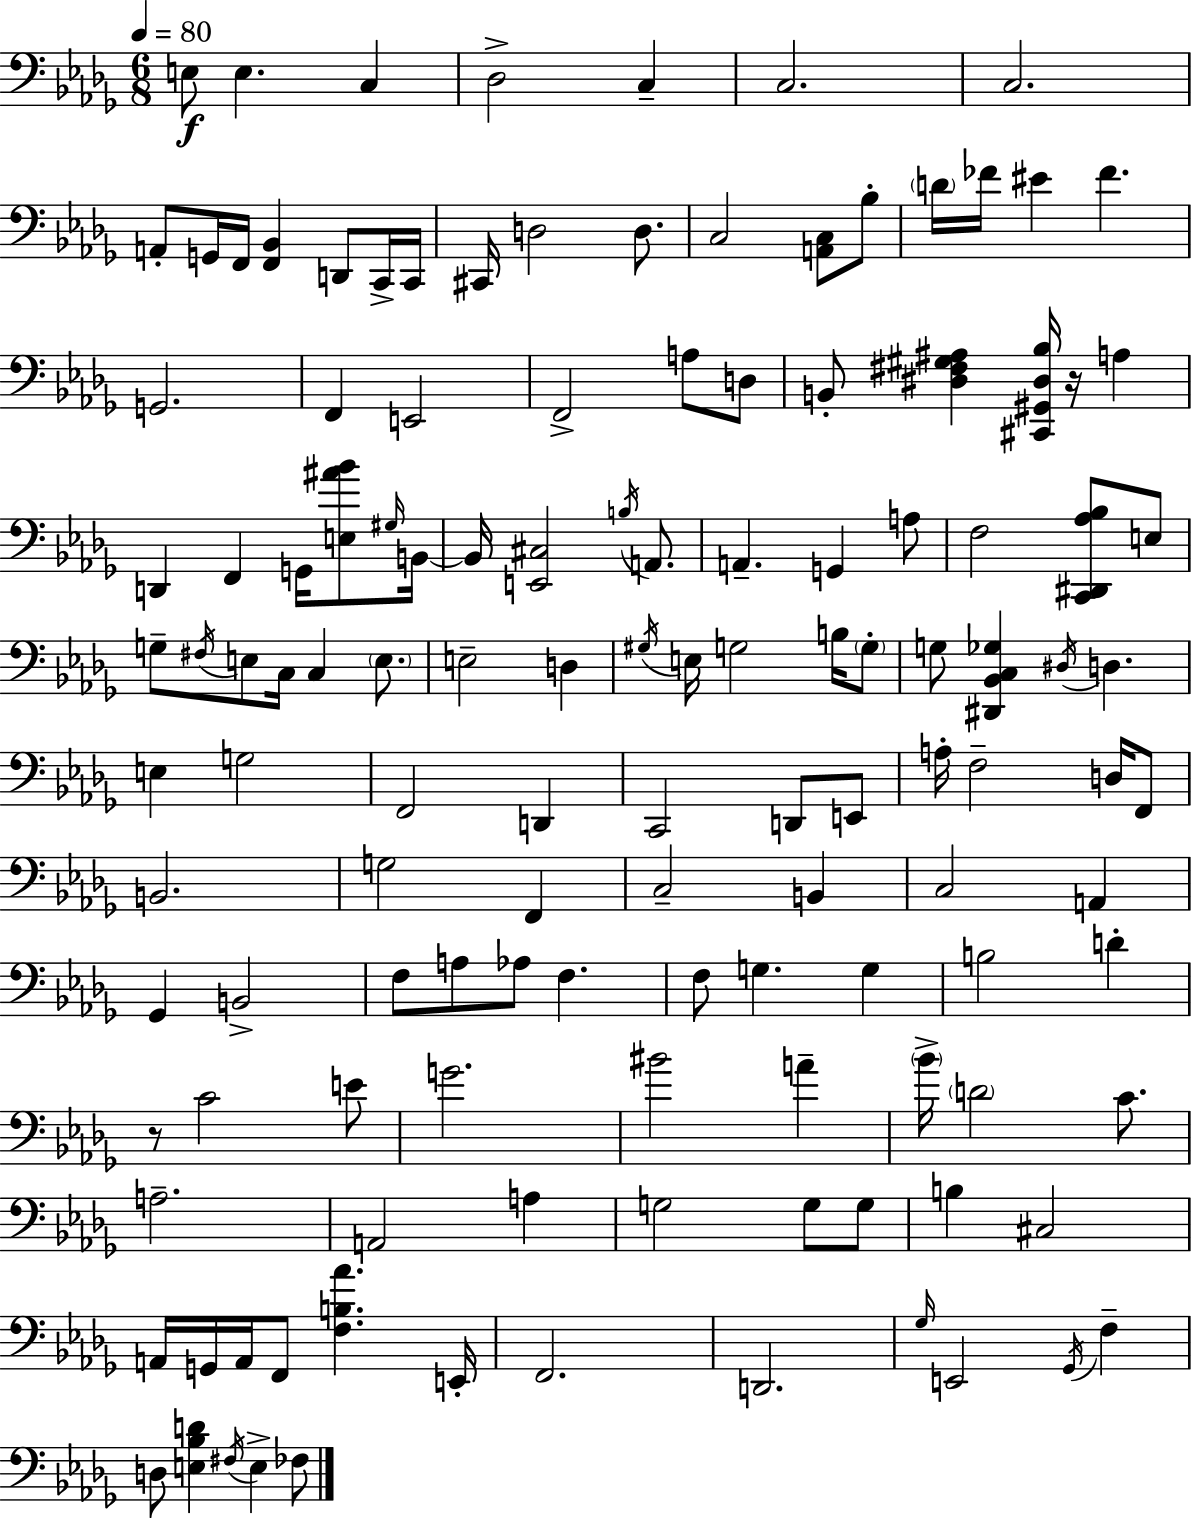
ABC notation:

X:1
T:
M:6/8
L:1/8
Q:1/4=80
K:Bbm clef=bass
!f!=E, =E,3 C,2 | !accent!D,4 !tenuto!C,2 | C,6 | C,6 |
.=A,, =G,,/2 F,,/2 [F,,B,,]2 =D,, !accent!C,,/2 C,,/2 | ^C,,/2 =D,4 =D,3/2 | C,4 [=A,,C,] .B, | =D/2 _F/2 ^E2 _F3 |
=G,,6 | F,,2 =E,,4 | !accent!F,,4 =A, =D, | .=B,, [^D,^F,^G,^A,]2 [^C,,^G,,^D,_B,]/2 z/2 =A,2 |
=D,,2 F,,2 =G,,/2 [=E,^AB] {^G,/2} =B,,/2- | =B,,/2 [=E,,^C,]4 {/=B,/2} =A,,3/2 | !tenuto!=A,,3 =G,,2 =A, | F,4 [C,,^D,,A,B,] =E, |
!tenuto!=G, {/^F,/2} =E, C,/2 C,2 =E,3/2 | !tenuto!=E,4 =D,2 | {/^G,/2} =E,/2 =G,4 =B,/2 .=G, | =G, [^D,,B,,C,_G,]2 {/^D,/2} =D,3 |
=E,2 =G,4 | F,,4 =D,,2 | C,,4 =D,, =E,, | .=A,/2 !tenuto!F,4 =D,/2 F,, |
=B,,6 | =G,4 F,,2 | !tenuto!C,4 =B,,2 | C,4 =A,,2 |
G,,2 !accent!=B,,4 | F, =A, _A, F,3 | F, =G,3 =G,2 | =B,4 .=D2 |
z C4 =E | =G6 | ^B4 !tenuto!=A2 | !accent!B/2 =D4 C3/2 |
!tenuto!=A,6 | =A,,4 =A,2 | =G,4 =G, =G, | =B,2 ^C,4 |
=A,,/2 =G,,/2 =A,,/2 F,, [F,=B,_A]3 .=E,,/2 | F,,6 | =D,,6 | {G,/2} =E,,4 {/G,,/2} !tenuto!F,2 |
=D, [=E,B,=D]2 {/^F,/2} !accent!=E,2 _F, |]